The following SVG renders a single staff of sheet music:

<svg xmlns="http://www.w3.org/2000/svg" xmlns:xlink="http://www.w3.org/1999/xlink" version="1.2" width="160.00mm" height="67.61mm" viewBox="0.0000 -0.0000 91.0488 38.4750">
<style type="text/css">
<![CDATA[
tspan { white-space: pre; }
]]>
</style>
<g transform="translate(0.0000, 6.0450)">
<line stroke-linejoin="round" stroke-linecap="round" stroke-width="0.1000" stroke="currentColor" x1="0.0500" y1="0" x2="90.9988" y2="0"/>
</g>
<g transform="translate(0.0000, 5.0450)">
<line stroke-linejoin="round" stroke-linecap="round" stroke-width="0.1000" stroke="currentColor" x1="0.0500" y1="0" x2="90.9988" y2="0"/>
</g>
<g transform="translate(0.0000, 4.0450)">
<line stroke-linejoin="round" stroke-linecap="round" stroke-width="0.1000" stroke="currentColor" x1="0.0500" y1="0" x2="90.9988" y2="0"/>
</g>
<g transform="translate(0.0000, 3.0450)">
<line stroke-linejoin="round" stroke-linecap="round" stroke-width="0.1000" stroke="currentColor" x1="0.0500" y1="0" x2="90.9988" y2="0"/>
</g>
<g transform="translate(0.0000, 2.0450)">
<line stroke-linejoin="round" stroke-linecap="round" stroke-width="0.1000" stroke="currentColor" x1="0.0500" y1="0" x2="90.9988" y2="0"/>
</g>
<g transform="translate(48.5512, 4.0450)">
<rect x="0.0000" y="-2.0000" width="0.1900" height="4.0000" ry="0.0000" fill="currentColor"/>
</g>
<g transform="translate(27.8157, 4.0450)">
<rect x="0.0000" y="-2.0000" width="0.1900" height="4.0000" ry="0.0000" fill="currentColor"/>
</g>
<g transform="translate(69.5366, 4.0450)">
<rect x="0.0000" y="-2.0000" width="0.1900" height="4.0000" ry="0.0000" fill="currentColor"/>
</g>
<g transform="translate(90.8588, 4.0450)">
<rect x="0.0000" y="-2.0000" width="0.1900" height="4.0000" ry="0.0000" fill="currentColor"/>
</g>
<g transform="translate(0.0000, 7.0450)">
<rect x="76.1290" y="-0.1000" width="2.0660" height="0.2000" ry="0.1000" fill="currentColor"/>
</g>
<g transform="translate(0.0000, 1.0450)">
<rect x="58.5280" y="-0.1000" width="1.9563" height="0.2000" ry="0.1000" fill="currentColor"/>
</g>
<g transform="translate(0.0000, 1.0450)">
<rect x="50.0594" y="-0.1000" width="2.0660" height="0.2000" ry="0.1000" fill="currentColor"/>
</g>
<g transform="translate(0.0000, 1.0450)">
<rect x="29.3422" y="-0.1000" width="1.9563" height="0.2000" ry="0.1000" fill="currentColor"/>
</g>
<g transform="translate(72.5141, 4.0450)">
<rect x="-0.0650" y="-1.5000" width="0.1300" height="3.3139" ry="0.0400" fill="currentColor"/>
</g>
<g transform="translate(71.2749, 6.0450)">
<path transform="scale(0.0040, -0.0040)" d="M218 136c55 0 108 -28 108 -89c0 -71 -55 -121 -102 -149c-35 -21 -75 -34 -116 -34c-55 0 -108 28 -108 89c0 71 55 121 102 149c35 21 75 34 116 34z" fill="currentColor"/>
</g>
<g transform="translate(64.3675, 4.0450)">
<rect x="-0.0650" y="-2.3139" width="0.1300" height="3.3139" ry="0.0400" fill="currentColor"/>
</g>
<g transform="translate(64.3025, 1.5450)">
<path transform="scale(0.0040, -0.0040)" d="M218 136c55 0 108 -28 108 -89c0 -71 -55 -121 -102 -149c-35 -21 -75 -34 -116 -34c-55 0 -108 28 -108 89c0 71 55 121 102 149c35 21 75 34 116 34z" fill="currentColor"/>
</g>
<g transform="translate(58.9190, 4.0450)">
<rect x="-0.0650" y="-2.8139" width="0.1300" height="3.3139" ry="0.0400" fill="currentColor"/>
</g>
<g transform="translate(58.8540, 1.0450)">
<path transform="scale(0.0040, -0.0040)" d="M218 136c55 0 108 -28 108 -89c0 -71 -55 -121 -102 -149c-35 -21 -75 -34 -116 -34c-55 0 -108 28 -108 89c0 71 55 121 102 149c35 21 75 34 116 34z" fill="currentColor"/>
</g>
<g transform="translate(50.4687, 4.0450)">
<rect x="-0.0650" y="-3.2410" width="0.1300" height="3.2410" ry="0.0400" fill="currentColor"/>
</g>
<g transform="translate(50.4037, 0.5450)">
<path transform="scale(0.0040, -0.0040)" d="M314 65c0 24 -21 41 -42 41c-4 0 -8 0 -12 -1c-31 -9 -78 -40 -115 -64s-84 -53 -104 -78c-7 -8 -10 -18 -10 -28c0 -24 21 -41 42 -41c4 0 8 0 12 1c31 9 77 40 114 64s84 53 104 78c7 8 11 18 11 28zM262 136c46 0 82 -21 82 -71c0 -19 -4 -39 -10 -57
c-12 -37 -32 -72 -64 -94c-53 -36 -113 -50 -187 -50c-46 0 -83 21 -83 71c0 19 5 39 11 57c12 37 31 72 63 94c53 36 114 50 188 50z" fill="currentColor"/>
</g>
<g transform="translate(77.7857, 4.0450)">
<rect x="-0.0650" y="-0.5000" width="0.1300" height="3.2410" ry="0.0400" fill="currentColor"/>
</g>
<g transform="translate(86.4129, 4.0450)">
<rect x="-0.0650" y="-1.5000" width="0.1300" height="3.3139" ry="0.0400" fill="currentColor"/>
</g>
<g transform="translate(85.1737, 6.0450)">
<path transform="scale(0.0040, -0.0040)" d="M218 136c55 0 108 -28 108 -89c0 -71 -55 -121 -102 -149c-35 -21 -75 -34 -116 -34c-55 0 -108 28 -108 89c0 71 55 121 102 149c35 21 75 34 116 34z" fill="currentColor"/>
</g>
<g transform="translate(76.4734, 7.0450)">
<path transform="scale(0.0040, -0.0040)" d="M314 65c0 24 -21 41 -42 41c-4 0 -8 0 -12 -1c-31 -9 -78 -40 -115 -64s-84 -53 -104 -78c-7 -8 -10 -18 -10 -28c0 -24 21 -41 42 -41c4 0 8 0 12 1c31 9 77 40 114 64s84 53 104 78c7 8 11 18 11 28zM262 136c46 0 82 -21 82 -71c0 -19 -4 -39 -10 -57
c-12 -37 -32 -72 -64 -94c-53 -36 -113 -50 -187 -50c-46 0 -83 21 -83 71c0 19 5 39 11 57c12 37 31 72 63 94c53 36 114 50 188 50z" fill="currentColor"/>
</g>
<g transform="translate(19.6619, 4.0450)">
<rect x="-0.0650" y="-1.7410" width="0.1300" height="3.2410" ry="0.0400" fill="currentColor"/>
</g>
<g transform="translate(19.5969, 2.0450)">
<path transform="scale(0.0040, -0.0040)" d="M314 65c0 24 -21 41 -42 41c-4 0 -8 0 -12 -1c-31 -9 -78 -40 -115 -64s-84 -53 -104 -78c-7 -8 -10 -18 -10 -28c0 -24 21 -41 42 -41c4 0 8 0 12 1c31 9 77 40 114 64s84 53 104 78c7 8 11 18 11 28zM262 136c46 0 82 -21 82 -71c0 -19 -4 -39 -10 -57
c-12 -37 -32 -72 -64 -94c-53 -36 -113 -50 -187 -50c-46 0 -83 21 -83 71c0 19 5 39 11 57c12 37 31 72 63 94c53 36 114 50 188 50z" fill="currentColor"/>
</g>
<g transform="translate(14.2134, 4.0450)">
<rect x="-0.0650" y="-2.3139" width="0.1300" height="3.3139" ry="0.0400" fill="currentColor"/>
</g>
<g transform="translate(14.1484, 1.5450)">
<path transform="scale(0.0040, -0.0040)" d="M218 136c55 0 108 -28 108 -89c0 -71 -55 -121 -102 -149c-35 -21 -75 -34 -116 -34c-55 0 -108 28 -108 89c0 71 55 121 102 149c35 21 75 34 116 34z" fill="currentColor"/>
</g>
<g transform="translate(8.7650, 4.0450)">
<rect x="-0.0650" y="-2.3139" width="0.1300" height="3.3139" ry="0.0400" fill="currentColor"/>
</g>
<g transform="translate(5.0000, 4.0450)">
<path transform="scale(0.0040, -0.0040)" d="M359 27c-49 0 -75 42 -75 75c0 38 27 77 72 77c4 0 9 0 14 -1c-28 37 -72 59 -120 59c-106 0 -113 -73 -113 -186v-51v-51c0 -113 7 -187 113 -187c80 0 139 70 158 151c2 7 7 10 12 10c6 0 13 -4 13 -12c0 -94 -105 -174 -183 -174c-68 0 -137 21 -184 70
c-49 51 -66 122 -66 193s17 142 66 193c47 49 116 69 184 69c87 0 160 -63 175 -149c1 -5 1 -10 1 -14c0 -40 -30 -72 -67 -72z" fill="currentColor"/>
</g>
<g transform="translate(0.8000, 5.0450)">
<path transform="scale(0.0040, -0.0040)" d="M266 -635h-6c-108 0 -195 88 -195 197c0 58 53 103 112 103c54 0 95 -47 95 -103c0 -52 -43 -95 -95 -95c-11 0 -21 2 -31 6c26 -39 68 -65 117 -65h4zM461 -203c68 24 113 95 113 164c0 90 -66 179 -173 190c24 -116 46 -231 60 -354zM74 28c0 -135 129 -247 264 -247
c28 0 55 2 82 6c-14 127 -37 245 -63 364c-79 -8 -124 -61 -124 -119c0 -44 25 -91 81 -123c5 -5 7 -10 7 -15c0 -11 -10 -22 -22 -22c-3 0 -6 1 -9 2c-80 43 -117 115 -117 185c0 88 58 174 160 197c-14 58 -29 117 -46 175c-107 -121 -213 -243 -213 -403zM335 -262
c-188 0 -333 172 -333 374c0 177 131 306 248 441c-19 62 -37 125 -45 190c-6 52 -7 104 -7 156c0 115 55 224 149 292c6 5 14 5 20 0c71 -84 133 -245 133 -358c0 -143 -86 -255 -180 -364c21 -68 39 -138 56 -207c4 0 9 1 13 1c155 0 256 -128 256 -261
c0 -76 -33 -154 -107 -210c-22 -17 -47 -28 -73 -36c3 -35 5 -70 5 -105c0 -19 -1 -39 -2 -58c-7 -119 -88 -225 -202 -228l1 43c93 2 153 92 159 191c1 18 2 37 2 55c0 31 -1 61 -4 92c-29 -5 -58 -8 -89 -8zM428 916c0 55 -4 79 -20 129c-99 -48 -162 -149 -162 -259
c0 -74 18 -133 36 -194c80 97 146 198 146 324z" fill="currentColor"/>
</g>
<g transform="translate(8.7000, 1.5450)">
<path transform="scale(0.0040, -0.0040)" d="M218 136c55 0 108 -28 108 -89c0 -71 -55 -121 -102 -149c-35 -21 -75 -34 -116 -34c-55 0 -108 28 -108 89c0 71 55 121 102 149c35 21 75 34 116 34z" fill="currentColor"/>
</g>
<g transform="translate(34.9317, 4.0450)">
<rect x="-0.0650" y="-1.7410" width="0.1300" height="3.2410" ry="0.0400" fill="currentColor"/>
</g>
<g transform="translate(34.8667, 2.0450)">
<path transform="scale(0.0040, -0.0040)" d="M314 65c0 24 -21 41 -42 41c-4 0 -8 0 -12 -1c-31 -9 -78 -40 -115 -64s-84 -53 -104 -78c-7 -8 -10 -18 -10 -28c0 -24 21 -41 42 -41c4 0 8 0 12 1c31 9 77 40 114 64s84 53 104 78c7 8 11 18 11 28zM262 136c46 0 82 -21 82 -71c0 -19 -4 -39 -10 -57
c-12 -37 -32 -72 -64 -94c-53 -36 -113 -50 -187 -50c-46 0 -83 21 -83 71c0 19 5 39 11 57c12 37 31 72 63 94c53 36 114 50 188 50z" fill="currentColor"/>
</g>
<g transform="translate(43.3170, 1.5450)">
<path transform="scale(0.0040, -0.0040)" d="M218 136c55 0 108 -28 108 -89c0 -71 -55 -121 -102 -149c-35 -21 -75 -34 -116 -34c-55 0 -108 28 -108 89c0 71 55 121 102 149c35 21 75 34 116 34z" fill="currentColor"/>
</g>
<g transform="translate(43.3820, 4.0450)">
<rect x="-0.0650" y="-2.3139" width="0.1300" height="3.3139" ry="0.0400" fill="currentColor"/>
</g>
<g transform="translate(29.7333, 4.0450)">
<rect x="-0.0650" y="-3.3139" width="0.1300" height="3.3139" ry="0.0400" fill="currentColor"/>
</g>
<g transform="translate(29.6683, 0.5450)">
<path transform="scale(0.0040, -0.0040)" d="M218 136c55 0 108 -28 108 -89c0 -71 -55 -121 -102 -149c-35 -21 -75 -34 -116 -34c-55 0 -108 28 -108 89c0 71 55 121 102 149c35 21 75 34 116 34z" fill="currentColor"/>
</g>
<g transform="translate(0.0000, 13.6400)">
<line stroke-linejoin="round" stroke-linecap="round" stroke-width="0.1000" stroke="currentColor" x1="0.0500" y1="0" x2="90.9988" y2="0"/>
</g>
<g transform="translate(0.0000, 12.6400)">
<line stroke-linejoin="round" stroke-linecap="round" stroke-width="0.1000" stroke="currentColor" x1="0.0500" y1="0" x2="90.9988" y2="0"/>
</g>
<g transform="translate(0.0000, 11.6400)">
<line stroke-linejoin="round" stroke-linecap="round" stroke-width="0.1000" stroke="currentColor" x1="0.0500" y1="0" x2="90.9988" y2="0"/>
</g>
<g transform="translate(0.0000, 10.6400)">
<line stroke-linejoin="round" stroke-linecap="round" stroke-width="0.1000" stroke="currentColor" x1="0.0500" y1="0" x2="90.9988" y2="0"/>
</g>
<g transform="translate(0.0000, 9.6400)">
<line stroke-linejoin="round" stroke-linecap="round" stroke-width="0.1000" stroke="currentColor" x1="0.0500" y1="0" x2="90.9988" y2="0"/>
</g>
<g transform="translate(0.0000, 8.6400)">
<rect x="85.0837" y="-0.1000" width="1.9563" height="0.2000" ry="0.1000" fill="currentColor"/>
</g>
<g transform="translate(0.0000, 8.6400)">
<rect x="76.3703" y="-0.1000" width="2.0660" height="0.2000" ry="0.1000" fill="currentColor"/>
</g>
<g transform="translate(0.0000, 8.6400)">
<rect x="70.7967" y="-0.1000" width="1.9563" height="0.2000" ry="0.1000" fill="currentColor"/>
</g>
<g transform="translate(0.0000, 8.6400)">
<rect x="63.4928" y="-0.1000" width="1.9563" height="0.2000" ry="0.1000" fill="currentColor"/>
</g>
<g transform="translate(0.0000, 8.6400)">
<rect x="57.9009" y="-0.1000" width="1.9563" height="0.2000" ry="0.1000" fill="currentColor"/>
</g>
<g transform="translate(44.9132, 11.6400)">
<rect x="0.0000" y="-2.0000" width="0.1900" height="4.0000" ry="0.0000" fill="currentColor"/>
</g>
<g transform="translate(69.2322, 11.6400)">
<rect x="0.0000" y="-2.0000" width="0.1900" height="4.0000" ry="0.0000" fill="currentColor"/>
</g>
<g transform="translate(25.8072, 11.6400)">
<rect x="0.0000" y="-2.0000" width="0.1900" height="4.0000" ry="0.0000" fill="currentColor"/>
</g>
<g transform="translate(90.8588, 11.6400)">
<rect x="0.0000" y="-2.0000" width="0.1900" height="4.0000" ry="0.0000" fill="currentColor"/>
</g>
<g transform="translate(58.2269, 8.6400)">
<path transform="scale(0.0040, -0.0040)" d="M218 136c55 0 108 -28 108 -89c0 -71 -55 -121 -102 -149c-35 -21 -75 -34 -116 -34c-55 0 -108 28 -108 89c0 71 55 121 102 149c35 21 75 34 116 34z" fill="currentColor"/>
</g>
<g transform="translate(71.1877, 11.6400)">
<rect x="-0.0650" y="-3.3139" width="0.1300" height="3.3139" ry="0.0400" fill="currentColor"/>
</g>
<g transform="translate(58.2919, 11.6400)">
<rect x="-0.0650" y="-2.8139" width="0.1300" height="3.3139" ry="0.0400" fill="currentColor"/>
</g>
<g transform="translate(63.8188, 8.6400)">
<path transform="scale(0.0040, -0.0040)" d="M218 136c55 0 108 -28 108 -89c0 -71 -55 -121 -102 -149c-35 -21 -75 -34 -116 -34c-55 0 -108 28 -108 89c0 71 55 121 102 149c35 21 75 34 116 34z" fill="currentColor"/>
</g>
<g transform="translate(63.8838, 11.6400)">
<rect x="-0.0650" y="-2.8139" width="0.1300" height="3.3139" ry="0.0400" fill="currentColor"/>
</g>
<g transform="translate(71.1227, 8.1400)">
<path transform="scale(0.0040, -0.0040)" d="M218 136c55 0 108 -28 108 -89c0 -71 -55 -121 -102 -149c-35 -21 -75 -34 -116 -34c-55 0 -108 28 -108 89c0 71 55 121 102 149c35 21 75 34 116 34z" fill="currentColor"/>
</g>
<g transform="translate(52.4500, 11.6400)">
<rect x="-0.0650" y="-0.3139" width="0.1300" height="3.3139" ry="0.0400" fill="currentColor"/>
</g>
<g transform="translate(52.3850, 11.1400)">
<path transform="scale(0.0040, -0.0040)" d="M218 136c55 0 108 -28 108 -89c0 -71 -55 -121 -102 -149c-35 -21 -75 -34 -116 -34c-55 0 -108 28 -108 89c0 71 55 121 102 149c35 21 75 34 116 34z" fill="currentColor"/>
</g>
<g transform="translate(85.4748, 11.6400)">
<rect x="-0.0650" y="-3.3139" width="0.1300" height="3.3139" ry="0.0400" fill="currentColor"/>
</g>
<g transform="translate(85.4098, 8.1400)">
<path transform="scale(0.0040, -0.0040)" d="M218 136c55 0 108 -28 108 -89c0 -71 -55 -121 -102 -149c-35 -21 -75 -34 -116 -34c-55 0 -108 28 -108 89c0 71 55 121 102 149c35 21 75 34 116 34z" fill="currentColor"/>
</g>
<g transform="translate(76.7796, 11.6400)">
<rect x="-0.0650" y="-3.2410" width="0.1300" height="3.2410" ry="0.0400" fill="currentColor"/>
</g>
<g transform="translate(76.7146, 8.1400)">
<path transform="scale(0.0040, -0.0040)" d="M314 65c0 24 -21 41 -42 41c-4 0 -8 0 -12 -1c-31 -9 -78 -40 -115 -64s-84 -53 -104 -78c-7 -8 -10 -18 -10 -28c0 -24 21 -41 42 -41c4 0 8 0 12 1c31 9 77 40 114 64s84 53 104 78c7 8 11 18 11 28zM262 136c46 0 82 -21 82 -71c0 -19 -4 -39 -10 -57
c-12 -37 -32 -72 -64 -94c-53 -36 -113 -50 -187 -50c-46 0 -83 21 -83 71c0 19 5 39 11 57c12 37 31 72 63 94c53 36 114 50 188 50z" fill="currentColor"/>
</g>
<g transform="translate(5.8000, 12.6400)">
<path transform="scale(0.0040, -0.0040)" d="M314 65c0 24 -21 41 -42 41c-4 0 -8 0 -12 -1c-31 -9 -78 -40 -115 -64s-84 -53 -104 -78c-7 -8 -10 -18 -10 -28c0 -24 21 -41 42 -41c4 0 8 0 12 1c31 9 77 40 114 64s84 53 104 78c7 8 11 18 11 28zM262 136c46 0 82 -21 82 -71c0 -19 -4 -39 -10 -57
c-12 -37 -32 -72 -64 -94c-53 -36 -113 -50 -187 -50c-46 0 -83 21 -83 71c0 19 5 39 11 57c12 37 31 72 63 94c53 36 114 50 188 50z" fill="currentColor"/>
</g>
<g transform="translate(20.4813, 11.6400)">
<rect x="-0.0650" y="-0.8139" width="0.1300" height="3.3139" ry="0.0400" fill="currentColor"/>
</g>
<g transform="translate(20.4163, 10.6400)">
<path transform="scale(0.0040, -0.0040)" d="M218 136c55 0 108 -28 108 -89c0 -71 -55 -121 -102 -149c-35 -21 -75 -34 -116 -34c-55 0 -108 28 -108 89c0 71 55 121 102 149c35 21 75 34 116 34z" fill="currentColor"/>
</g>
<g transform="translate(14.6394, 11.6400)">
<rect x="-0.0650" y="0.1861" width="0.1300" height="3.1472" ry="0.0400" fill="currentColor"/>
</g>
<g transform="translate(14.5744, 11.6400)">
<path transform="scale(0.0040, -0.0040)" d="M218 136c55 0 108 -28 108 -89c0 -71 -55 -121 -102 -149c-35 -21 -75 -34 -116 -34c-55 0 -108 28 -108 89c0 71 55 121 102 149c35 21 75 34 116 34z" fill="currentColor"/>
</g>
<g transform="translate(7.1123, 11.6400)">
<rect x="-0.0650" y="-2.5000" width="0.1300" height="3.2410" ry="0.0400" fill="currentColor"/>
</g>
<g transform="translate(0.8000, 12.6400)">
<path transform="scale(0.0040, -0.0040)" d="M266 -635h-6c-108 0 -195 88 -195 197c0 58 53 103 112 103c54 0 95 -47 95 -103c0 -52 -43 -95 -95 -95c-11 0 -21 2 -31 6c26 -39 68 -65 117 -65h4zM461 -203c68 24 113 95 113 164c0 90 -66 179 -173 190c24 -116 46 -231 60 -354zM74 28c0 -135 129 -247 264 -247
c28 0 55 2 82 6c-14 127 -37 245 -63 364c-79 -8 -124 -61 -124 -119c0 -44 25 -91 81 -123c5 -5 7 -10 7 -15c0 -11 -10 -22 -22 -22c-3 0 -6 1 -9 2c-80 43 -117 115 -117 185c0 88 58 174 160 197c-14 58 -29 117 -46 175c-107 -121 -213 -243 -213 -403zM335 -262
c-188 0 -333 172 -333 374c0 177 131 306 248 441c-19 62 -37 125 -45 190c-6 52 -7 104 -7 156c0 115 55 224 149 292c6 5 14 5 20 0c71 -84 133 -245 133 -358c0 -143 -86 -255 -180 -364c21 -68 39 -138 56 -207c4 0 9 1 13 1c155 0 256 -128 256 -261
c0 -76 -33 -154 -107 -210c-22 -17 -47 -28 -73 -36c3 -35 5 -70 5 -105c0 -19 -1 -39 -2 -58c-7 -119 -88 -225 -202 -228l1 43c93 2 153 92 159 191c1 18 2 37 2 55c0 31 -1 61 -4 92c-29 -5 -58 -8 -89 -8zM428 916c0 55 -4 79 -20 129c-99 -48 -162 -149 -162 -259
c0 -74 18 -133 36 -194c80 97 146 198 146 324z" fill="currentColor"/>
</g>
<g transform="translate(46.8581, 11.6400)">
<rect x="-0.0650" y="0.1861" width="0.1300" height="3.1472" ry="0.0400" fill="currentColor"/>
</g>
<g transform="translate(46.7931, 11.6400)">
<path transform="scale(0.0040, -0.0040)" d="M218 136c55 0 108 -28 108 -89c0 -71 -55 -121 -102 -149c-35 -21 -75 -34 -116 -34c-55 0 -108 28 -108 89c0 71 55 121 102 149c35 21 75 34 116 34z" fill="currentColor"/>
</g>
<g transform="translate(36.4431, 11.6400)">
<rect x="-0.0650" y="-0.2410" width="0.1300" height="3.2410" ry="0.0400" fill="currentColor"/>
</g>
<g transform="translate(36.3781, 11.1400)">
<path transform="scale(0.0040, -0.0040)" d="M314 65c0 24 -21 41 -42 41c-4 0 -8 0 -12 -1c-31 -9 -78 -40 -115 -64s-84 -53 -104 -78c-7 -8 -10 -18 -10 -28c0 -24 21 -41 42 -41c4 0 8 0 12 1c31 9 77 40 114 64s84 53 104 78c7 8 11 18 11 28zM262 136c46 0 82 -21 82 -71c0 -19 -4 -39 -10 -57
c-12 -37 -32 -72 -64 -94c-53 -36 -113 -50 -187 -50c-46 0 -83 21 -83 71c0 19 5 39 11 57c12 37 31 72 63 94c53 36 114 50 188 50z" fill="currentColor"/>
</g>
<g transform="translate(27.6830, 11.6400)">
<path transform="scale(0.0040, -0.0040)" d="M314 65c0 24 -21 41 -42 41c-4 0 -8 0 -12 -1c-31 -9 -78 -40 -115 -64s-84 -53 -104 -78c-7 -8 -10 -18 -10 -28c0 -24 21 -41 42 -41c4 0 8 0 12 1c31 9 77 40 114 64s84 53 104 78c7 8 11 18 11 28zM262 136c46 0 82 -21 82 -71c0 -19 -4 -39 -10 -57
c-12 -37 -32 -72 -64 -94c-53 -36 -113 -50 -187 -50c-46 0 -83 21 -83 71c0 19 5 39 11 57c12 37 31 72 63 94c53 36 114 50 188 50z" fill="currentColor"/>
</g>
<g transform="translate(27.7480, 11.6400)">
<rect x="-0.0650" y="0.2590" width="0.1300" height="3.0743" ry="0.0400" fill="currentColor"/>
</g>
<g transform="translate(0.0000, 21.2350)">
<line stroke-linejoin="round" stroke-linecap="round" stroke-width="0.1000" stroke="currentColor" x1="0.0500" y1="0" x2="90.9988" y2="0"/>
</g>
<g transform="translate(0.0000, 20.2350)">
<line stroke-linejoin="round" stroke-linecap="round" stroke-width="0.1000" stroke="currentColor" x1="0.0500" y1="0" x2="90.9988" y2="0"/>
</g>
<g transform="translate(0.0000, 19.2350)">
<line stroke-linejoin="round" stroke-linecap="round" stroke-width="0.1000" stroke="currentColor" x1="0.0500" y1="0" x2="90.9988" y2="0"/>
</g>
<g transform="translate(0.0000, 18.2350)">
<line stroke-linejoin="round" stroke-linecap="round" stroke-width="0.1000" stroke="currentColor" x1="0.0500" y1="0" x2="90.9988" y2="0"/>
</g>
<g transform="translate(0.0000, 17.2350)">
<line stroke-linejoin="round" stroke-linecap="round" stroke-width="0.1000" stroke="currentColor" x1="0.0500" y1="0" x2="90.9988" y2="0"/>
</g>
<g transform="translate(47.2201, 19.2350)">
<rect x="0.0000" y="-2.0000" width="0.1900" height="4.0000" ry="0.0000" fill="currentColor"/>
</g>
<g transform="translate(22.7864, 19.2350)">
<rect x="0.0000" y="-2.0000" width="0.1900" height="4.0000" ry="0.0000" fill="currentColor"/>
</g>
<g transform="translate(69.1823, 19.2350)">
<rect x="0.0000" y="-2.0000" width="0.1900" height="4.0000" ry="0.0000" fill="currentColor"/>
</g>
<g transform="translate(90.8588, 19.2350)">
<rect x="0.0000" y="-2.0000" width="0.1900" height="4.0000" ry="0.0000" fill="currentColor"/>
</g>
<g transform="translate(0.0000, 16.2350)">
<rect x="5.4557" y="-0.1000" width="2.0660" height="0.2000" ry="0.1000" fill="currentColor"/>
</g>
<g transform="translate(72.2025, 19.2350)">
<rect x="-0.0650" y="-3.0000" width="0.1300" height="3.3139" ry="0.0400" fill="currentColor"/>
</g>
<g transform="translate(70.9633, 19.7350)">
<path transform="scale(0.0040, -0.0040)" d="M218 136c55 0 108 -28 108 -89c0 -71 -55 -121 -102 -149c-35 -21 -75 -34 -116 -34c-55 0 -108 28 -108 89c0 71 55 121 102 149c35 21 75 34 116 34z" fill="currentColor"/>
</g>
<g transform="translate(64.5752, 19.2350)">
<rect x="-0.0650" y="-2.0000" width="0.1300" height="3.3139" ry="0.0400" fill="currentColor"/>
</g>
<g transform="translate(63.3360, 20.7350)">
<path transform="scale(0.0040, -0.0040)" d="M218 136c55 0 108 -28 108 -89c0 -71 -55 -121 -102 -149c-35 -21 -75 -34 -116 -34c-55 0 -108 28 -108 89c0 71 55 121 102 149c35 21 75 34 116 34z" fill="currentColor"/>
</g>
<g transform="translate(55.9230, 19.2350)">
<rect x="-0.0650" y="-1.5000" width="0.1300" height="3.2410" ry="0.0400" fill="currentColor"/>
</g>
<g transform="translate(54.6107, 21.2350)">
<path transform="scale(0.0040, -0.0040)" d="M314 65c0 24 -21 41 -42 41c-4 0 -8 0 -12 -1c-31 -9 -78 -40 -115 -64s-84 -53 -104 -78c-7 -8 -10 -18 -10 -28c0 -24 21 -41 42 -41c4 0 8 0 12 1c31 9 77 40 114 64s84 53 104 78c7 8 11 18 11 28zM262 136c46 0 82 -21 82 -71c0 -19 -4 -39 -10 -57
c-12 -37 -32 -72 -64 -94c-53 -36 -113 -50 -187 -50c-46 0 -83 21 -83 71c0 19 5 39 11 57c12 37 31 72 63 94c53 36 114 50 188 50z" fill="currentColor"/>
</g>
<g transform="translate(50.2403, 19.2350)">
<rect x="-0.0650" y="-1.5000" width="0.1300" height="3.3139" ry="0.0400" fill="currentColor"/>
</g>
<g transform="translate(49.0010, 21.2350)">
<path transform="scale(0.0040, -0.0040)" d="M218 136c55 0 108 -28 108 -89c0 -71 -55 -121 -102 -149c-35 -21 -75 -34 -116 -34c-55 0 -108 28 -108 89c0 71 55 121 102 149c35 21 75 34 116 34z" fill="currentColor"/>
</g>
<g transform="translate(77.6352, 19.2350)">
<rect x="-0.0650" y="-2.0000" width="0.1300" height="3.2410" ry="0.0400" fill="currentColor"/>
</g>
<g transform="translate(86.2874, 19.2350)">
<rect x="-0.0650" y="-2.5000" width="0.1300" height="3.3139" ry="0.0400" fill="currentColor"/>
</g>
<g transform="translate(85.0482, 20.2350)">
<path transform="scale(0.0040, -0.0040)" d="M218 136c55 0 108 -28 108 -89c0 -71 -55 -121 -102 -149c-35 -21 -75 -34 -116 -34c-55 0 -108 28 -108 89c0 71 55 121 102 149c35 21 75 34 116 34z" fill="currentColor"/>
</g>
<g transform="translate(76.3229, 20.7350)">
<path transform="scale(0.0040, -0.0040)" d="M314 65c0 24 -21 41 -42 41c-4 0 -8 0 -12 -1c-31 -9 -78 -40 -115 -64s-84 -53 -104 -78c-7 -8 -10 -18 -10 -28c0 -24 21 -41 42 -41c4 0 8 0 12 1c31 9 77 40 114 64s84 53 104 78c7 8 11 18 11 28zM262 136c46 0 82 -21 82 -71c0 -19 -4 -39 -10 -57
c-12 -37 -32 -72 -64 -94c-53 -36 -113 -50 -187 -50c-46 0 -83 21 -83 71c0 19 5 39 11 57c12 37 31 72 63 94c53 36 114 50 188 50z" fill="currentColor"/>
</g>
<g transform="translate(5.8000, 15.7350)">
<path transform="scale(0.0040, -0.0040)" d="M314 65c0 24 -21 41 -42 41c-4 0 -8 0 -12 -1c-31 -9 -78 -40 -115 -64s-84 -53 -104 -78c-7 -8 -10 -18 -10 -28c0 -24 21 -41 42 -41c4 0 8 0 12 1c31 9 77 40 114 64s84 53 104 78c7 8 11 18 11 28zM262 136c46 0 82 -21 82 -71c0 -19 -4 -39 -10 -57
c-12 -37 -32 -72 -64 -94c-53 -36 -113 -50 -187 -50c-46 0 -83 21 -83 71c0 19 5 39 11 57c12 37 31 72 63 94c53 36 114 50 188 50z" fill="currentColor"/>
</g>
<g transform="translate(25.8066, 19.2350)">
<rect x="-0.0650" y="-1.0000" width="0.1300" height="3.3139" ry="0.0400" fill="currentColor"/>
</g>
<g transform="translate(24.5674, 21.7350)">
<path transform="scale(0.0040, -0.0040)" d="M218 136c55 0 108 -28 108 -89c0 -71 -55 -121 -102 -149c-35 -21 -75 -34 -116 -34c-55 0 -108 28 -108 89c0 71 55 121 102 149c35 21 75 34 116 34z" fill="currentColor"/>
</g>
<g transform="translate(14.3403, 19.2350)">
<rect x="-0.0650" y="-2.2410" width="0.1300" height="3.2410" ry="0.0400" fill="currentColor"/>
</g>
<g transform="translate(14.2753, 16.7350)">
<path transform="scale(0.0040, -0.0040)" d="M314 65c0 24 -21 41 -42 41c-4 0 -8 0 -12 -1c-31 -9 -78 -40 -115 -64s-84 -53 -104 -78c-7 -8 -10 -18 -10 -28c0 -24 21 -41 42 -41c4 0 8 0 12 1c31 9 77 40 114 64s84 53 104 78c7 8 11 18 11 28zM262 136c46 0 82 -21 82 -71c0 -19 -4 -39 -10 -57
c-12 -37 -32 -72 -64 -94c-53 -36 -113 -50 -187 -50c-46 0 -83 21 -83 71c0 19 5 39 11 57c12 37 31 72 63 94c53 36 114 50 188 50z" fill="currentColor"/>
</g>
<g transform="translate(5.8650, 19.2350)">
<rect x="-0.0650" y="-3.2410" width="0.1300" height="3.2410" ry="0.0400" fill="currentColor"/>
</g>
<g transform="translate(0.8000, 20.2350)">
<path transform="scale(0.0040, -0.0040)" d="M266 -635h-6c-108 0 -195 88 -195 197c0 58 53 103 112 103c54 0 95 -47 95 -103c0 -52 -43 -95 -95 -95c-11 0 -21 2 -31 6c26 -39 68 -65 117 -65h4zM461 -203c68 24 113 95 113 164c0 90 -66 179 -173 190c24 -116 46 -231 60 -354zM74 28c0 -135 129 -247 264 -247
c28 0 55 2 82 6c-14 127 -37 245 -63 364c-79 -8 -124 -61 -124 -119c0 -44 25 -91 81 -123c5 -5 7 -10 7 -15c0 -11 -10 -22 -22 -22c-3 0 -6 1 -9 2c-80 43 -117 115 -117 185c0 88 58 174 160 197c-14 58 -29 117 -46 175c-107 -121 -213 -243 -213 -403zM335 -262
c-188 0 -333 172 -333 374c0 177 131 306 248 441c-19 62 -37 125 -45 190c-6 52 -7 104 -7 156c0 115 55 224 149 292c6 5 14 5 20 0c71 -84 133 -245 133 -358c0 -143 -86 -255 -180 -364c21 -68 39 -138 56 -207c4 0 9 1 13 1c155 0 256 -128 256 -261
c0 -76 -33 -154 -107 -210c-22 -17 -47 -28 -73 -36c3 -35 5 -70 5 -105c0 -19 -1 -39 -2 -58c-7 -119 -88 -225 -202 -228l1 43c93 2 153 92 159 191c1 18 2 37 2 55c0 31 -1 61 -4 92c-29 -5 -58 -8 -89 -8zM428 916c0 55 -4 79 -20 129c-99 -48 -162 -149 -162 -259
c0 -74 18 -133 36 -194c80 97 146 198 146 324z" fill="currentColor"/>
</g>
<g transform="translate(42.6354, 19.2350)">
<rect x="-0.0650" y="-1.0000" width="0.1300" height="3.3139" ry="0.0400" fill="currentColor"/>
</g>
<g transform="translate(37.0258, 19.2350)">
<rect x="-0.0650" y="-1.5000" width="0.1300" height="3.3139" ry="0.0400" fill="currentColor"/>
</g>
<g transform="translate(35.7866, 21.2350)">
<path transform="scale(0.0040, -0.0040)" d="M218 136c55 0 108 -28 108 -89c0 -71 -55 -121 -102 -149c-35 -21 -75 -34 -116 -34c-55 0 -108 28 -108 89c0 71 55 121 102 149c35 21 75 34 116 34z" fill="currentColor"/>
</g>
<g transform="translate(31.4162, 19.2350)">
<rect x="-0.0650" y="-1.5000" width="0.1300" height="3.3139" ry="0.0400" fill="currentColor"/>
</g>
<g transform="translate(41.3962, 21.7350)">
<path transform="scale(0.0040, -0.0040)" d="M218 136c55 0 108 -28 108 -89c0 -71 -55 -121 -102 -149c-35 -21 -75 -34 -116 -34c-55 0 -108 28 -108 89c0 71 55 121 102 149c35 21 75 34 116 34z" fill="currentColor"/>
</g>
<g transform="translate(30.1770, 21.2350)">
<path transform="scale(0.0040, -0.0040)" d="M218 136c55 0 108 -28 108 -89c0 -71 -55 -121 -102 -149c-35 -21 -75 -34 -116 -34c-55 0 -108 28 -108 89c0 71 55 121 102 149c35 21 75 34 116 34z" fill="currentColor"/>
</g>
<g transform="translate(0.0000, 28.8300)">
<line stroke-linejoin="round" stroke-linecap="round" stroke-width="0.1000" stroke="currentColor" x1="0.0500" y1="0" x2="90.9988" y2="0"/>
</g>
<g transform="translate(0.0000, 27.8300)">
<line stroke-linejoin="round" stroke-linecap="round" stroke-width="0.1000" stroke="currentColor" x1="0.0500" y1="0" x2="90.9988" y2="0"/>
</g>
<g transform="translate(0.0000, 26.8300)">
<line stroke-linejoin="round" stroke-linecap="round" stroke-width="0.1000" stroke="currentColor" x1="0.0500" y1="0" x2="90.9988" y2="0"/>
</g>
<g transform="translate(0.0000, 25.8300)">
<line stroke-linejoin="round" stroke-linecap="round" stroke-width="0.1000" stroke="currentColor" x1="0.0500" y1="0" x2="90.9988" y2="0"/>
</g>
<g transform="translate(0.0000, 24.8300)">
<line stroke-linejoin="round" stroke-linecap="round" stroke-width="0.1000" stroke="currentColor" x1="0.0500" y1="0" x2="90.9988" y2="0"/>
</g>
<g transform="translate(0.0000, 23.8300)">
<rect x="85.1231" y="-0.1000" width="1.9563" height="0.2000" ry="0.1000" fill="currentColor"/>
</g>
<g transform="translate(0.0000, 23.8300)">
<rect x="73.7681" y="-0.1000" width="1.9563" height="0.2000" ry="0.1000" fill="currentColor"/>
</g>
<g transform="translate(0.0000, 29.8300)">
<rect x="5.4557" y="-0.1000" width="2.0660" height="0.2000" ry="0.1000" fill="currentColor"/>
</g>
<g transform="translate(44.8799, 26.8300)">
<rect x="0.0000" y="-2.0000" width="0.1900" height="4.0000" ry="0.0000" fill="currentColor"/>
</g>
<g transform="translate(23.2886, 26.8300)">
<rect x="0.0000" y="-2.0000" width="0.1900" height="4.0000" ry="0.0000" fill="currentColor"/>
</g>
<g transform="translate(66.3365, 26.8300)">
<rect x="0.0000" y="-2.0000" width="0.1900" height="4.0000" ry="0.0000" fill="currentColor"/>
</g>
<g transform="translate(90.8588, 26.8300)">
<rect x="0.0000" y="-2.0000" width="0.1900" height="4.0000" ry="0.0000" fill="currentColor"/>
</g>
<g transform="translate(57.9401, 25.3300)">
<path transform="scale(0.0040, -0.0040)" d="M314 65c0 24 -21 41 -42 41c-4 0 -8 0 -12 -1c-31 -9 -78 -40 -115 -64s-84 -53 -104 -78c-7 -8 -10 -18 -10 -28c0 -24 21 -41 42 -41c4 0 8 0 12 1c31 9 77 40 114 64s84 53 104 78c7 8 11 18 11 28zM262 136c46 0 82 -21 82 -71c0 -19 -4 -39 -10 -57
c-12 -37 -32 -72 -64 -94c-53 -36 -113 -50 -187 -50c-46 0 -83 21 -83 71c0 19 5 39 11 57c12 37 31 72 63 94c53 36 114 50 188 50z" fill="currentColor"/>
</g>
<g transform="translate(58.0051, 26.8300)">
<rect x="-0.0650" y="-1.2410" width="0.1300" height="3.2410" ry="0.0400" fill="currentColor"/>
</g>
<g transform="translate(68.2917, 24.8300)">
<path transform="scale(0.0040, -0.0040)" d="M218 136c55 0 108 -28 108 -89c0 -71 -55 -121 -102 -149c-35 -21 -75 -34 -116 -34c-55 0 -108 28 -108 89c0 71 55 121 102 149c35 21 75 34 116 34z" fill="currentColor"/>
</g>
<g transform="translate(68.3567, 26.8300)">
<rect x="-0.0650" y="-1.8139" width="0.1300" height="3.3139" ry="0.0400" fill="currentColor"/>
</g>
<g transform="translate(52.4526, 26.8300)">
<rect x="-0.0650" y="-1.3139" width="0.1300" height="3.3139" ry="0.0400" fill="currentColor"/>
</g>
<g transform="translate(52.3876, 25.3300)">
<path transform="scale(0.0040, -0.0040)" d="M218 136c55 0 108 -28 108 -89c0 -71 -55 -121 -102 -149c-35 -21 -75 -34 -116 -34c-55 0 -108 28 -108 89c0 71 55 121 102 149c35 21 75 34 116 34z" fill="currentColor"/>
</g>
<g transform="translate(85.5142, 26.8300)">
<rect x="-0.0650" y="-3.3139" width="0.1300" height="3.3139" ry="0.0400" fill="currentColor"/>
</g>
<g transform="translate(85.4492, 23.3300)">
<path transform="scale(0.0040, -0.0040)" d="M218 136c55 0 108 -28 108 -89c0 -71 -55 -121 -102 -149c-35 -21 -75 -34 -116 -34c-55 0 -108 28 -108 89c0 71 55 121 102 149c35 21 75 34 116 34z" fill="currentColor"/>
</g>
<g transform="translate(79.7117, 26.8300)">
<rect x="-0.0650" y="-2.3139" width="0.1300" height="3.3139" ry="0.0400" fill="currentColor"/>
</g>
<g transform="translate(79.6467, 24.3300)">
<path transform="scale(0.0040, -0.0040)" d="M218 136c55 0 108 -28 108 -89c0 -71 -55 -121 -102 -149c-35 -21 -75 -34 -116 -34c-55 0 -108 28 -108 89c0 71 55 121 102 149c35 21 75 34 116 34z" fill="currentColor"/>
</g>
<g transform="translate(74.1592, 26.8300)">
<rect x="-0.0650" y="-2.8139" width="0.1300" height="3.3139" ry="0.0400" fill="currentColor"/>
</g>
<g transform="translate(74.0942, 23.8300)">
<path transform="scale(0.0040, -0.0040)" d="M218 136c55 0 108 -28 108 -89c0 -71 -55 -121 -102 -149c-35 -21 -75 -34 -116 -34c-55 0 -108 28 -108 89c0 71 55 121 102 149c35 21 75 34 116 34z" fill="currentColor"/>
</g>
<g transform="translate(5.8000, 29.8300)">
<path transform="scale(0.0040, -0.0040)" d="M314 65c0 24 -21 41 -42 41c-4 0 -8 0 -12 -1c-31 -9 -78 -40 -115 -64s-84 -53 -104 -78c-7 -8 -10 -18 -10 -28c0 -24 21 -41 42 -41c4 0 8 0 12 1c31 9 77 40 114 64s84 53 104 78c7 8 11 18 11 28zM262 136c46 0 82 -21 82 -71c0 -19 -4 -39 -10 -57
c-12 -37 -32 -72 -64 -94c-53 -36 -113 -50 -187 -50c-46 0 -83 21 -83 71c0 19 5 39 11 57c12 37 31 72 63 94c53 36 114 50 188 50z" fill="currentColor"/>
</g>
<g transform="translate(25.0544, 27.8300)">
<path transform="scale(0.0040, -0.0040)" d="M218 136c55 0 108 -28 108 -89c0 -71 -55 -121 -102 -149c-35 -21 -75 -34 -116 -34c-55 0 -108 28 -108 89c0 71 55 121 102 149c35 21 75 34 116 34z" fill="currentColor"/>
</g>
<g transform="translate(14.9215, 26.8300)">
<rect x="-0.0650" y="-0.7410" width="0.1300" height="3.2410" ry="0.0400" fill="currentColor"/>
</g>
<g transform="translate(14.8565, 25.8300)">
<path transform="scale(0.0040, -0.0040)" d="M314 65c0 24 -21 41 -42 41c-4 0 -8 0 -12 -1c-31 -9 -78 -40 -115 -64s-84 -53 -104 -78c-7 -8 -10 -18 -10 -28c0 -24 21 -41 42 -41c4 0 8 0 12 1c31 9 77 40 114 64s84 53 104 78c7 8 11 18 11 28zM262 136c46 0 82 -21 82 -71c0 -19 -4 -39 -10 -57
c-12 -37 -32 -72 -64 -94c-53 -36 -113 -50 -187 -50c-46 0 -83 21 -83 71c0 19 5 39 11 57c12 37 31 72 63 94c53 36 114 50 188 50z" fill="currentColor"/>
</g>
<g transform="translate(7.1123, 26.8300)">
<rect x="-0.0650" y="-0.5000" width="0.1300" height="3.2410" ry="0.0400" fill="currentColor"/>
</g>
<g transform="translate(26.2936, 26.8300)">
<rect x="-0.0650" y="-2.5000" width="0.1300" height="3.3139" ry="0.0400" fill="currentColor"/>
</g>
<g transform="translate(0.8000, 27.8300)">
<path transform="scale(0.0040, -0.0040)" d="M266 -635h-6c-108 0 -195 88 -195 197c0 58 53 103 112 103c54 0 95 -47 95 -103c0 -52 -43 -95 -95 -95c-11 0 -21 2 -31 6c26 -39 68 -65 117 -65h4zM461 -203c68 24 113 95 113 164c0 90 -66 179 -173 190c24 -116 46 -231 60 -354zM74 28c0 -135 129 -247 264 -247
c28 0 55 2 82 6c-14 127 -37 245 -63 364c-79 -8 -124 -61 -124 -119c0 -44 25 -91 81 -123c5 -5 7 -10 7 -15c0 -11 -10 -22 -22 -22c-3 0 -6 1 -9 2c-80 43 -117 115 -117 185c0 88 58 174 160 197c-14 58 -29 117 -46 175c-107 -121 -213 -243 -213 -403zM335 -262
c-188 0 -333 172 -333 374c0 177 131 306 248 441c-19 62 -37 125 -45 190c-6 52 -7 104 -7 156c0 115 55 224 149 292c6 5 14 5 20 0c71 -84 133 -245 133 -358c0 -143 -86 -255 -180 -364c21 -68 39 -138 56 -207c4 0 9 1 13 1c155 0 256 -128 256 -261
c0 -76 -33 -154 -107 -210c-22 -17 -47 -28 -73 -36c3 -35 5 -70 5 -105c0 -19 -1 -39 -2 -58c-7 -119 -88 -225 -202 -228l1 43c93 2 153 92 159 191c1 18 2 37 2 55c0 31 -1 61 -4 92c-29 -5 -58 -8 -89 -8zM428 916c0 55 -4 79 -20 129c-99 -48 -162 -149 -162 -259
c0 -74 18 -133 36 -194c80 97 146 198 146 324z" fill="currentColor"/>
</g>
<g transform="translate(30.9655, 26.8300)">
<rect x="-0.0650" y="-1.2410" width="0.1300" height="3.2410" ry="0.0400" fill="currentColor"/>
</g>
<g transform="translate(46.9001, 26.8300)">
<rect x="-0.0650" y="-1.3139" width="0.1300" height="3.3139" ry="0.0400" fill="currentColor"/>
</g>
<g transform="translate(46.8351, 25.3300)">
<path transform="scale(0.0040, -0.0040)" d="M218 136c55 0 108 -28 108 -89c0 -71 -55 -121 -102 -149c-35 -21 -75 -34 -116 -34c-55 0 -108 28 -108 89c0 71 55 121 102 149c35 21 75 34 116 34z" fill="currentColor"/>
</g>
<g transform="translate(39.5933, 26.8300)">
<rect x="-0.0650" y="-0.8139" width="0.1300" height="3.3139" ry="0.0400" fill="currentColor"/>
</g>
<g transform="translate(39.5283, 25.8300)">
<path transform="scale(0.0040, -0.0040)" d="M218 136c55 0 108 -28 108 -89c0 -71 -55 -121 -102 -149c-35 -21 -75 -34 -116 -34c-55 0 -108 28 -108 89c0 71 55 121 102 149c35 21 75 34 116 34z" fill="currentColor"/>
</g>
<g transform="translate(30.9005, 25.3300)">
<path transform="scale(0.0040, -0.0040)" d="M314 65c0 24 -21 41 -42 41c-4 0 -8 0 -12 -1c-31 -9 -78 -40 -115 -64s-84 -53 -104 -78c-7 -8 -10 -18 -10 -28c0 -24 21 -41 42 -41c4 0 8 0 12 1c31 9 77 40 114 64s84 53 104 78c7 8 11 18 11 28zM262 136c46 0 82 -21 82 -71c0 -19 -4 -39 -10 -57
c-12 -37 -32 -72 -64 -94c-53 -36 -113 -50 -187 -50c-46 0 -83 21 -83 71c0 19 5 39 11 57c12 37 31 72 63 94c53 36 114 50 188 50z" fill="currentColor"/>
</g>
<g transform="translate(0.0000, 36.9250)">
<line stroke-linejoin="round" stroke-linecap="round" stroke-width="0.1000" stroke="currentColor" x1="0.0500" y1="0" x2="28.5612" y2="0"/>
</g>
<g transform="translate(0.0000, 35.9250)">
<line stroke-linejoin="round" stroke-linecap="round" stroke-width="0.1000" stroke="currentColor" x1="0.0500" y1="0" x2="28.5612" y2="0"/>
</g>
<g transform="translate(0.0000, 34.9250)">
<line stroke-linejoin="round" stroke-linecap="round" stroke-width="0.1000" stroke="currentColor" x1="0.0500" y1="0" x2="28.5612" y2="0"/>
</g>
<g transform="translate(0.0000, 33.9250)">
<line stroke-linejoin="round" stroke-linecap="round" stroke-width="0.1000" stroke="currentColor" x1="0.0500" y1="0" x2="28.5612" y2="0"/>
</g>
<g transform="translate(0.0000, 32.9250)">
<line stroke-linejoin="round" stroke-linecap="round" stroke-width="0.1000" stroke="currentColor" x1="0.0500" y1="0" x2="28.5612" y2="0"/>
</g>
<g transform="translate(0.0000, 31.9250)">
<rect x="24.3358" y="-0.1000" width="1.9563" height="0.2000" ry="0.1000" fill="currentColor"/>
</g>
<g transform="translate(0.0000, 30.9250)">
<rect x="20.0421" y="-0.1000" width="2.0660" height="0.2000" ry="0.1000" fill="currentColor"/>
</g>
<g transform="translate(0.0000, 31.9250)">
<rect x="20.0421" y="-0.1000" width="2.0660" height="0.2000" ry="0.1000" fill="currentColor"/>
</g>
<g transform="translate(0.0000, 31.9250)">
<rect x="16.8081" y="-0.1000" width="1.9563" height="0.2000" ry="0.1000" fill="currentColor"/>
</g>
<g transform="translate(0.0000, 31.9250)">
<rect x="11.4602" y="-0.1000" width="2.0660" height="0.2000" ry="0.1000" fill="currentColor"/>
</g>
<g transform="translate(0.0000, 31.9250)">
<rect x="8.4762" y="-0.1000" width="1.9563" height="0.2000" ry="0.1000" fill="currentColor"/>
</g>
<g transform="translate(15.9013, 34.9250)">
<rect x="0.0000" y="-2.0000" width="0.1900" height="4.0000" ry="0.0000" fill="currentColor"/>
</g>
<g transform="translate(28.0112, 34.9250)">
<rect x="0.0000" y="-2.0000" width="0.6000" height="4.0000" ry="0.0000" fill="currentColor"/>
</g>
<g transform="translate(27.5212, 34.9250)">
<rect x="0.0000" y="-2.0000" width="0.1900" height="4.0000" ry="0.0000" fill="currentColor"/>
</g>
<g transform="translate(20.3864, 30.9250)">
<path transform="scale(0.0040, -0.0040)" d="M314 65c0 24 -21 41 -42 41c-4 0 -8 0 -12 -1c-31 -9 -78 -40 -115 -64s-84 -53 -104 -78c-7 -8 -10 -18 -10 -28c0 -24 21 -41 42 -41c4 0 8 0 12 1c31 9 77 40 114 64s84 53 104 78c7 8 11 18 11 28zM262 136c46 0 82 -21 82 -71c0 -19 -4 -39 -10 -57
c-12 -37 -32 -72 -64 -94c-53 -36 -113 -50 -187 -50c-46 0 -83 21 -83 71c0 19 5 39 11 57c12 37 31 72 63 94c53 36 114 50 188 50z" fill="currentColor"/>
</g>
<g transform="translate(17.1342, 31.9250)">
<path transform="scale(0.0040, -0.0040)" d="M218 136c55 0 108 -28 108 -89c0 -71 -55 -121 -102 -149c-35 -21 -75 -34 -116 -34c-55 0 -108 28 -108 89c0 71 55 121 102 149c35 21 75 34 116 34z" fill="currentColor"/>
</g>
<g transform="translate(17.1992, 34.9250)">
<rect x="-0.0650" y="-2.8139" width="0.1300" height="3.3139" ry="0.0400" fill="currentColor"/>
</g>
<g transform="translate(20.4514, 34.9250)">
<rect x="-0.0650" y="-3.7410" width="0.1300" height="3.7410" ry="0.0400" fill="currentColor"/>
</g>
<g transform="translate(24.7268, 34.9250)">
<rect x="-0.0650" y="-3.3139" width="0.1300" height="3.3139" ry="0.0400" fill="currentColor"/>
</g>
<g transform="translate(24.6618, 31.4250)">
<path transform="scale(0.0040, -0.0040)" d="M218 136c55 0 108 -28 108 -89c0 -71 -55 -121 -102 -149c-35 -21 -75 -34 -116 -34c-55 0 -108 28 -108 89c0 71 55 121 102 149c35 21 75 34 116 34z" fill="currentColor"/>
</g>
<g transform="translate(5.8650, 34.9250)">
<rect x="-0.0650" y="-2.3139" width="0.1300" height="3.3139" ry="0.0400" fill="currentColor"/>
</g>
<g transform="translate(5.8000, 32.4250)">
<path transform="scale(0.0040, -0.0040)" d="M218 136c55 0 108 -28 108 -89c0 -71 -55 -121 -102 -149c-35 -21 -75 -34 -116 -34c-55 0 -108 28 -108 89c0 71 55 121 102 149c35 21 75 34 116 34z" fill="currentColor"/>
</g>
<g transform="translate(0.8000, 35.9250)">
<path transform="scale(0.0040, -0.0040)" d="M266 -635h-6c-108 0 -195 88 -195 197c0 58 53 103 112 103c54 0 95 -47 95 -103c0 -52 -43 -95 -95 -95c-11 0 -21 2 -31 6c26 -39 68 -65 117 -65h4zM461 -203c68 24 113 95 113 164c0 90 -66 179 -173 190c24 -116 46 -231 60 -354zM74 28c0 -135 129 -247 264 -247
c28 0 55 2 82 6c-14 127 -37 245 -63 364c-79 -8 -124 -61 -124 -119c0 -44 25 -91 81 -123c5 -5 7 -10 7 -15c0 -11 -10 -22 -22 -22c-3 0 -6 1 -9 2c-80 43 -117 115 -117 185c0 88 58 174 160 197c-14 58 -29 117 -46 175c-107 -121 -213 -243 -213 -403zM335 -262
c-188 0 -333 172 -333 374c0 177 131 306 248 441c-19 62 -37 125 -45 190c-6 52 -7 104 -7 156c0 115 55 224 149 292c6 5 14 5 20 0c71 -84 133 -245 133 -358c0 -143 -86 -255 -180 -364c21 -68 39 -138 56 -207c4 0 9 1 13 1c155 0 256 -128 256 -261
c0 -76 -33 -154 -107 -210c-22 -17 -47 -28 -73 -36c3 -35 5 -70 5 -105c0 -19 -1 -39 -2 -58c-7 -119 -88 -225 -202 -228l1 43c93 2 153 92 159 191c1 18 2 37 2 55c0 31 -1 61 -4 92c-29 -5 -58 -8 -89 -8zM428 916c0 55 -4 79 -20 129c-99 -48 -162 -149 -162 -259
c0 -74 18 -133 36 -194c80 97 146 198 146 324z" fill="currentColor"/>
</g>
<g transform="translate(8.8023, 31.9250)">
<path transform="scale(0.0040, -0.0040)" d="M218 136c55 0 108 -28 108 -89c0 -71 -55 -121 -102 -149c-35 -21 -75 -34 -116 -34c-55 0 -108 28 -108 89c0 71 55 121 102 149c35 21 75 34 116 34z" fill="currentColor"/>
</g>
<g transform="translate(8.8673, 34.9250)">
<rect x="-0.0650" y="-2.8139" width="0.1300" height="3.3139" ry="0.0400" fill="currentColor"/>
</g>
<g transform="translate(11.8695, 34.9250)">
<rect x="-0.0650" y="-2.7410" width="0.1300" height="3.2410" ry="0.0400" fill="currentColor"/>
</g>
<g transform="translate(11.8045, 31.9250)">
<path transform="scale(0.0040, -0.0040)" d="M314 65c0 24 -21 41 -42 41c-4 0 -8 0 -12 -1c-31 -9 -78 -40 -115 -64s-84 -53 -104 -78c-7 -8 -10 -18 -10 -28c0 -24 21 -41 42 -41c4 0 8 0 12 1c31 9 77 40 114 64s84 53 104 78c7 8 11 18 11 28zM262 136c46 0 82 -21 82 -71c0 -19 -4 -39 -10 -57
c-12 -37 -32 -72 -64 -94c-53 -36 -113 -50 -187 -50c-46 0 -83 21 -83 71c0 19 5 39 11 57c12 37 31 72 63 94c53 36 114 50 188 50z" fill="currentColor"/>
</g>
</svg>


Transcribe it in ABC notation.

X:1
T:
M:C
L:1/8
K:C
g2 g2 f4 | b2 f4 g2 | b4 a2 g2 | E2 C4 E2 |
G4 B2 d2 | B4 c4 | B2 c2 a2 a2 | b2 b4 b2 |
b4 g4 | D2 E2 E2 D2 | E2 E4 F2 | A2 F4 G2 |
C4 d4 | G2 e4 d2 | e2 e2 e4 | f2 a2 g2 b2 |
g2 a2 a4 | a2 c'4 b2 |]